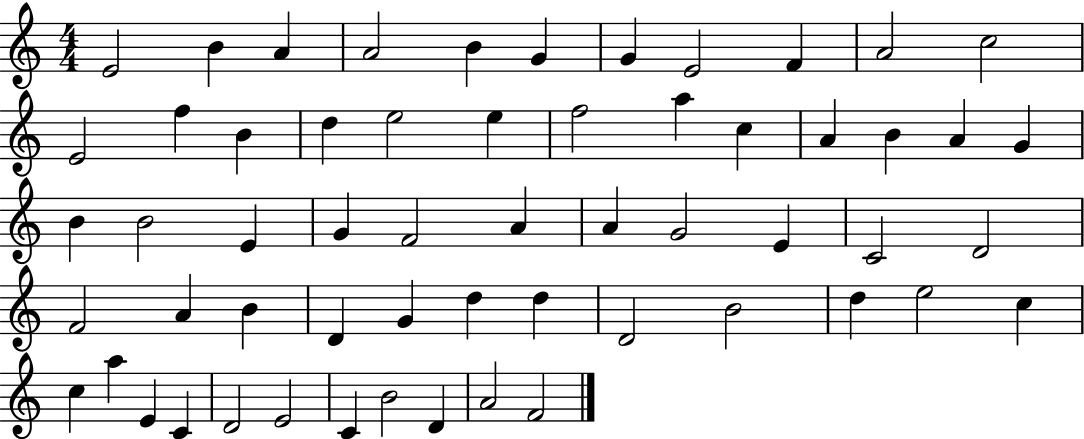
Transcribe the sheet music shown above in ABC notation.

X:1
T:
M:4/4
L:1/8
K:C
E4 B2 A2 | A4 B2 G2 | G2 E4 F2 | A4 c4 |
E4 f2 B2 | d2 e4 e2 | f4 a2 c2 | A2 B2 A2 G2 |
B2 B4 E2 | G2 F4 A2 | A2 G4 E2 | C4 D4 |
F4 A2 B2 | D2 G2 d2 d2 | D4 B4 | d2 e4 c2 |
c2 a2 E2 C2 | D4 E4 | C2 B4 D2 | A4 F4 |]